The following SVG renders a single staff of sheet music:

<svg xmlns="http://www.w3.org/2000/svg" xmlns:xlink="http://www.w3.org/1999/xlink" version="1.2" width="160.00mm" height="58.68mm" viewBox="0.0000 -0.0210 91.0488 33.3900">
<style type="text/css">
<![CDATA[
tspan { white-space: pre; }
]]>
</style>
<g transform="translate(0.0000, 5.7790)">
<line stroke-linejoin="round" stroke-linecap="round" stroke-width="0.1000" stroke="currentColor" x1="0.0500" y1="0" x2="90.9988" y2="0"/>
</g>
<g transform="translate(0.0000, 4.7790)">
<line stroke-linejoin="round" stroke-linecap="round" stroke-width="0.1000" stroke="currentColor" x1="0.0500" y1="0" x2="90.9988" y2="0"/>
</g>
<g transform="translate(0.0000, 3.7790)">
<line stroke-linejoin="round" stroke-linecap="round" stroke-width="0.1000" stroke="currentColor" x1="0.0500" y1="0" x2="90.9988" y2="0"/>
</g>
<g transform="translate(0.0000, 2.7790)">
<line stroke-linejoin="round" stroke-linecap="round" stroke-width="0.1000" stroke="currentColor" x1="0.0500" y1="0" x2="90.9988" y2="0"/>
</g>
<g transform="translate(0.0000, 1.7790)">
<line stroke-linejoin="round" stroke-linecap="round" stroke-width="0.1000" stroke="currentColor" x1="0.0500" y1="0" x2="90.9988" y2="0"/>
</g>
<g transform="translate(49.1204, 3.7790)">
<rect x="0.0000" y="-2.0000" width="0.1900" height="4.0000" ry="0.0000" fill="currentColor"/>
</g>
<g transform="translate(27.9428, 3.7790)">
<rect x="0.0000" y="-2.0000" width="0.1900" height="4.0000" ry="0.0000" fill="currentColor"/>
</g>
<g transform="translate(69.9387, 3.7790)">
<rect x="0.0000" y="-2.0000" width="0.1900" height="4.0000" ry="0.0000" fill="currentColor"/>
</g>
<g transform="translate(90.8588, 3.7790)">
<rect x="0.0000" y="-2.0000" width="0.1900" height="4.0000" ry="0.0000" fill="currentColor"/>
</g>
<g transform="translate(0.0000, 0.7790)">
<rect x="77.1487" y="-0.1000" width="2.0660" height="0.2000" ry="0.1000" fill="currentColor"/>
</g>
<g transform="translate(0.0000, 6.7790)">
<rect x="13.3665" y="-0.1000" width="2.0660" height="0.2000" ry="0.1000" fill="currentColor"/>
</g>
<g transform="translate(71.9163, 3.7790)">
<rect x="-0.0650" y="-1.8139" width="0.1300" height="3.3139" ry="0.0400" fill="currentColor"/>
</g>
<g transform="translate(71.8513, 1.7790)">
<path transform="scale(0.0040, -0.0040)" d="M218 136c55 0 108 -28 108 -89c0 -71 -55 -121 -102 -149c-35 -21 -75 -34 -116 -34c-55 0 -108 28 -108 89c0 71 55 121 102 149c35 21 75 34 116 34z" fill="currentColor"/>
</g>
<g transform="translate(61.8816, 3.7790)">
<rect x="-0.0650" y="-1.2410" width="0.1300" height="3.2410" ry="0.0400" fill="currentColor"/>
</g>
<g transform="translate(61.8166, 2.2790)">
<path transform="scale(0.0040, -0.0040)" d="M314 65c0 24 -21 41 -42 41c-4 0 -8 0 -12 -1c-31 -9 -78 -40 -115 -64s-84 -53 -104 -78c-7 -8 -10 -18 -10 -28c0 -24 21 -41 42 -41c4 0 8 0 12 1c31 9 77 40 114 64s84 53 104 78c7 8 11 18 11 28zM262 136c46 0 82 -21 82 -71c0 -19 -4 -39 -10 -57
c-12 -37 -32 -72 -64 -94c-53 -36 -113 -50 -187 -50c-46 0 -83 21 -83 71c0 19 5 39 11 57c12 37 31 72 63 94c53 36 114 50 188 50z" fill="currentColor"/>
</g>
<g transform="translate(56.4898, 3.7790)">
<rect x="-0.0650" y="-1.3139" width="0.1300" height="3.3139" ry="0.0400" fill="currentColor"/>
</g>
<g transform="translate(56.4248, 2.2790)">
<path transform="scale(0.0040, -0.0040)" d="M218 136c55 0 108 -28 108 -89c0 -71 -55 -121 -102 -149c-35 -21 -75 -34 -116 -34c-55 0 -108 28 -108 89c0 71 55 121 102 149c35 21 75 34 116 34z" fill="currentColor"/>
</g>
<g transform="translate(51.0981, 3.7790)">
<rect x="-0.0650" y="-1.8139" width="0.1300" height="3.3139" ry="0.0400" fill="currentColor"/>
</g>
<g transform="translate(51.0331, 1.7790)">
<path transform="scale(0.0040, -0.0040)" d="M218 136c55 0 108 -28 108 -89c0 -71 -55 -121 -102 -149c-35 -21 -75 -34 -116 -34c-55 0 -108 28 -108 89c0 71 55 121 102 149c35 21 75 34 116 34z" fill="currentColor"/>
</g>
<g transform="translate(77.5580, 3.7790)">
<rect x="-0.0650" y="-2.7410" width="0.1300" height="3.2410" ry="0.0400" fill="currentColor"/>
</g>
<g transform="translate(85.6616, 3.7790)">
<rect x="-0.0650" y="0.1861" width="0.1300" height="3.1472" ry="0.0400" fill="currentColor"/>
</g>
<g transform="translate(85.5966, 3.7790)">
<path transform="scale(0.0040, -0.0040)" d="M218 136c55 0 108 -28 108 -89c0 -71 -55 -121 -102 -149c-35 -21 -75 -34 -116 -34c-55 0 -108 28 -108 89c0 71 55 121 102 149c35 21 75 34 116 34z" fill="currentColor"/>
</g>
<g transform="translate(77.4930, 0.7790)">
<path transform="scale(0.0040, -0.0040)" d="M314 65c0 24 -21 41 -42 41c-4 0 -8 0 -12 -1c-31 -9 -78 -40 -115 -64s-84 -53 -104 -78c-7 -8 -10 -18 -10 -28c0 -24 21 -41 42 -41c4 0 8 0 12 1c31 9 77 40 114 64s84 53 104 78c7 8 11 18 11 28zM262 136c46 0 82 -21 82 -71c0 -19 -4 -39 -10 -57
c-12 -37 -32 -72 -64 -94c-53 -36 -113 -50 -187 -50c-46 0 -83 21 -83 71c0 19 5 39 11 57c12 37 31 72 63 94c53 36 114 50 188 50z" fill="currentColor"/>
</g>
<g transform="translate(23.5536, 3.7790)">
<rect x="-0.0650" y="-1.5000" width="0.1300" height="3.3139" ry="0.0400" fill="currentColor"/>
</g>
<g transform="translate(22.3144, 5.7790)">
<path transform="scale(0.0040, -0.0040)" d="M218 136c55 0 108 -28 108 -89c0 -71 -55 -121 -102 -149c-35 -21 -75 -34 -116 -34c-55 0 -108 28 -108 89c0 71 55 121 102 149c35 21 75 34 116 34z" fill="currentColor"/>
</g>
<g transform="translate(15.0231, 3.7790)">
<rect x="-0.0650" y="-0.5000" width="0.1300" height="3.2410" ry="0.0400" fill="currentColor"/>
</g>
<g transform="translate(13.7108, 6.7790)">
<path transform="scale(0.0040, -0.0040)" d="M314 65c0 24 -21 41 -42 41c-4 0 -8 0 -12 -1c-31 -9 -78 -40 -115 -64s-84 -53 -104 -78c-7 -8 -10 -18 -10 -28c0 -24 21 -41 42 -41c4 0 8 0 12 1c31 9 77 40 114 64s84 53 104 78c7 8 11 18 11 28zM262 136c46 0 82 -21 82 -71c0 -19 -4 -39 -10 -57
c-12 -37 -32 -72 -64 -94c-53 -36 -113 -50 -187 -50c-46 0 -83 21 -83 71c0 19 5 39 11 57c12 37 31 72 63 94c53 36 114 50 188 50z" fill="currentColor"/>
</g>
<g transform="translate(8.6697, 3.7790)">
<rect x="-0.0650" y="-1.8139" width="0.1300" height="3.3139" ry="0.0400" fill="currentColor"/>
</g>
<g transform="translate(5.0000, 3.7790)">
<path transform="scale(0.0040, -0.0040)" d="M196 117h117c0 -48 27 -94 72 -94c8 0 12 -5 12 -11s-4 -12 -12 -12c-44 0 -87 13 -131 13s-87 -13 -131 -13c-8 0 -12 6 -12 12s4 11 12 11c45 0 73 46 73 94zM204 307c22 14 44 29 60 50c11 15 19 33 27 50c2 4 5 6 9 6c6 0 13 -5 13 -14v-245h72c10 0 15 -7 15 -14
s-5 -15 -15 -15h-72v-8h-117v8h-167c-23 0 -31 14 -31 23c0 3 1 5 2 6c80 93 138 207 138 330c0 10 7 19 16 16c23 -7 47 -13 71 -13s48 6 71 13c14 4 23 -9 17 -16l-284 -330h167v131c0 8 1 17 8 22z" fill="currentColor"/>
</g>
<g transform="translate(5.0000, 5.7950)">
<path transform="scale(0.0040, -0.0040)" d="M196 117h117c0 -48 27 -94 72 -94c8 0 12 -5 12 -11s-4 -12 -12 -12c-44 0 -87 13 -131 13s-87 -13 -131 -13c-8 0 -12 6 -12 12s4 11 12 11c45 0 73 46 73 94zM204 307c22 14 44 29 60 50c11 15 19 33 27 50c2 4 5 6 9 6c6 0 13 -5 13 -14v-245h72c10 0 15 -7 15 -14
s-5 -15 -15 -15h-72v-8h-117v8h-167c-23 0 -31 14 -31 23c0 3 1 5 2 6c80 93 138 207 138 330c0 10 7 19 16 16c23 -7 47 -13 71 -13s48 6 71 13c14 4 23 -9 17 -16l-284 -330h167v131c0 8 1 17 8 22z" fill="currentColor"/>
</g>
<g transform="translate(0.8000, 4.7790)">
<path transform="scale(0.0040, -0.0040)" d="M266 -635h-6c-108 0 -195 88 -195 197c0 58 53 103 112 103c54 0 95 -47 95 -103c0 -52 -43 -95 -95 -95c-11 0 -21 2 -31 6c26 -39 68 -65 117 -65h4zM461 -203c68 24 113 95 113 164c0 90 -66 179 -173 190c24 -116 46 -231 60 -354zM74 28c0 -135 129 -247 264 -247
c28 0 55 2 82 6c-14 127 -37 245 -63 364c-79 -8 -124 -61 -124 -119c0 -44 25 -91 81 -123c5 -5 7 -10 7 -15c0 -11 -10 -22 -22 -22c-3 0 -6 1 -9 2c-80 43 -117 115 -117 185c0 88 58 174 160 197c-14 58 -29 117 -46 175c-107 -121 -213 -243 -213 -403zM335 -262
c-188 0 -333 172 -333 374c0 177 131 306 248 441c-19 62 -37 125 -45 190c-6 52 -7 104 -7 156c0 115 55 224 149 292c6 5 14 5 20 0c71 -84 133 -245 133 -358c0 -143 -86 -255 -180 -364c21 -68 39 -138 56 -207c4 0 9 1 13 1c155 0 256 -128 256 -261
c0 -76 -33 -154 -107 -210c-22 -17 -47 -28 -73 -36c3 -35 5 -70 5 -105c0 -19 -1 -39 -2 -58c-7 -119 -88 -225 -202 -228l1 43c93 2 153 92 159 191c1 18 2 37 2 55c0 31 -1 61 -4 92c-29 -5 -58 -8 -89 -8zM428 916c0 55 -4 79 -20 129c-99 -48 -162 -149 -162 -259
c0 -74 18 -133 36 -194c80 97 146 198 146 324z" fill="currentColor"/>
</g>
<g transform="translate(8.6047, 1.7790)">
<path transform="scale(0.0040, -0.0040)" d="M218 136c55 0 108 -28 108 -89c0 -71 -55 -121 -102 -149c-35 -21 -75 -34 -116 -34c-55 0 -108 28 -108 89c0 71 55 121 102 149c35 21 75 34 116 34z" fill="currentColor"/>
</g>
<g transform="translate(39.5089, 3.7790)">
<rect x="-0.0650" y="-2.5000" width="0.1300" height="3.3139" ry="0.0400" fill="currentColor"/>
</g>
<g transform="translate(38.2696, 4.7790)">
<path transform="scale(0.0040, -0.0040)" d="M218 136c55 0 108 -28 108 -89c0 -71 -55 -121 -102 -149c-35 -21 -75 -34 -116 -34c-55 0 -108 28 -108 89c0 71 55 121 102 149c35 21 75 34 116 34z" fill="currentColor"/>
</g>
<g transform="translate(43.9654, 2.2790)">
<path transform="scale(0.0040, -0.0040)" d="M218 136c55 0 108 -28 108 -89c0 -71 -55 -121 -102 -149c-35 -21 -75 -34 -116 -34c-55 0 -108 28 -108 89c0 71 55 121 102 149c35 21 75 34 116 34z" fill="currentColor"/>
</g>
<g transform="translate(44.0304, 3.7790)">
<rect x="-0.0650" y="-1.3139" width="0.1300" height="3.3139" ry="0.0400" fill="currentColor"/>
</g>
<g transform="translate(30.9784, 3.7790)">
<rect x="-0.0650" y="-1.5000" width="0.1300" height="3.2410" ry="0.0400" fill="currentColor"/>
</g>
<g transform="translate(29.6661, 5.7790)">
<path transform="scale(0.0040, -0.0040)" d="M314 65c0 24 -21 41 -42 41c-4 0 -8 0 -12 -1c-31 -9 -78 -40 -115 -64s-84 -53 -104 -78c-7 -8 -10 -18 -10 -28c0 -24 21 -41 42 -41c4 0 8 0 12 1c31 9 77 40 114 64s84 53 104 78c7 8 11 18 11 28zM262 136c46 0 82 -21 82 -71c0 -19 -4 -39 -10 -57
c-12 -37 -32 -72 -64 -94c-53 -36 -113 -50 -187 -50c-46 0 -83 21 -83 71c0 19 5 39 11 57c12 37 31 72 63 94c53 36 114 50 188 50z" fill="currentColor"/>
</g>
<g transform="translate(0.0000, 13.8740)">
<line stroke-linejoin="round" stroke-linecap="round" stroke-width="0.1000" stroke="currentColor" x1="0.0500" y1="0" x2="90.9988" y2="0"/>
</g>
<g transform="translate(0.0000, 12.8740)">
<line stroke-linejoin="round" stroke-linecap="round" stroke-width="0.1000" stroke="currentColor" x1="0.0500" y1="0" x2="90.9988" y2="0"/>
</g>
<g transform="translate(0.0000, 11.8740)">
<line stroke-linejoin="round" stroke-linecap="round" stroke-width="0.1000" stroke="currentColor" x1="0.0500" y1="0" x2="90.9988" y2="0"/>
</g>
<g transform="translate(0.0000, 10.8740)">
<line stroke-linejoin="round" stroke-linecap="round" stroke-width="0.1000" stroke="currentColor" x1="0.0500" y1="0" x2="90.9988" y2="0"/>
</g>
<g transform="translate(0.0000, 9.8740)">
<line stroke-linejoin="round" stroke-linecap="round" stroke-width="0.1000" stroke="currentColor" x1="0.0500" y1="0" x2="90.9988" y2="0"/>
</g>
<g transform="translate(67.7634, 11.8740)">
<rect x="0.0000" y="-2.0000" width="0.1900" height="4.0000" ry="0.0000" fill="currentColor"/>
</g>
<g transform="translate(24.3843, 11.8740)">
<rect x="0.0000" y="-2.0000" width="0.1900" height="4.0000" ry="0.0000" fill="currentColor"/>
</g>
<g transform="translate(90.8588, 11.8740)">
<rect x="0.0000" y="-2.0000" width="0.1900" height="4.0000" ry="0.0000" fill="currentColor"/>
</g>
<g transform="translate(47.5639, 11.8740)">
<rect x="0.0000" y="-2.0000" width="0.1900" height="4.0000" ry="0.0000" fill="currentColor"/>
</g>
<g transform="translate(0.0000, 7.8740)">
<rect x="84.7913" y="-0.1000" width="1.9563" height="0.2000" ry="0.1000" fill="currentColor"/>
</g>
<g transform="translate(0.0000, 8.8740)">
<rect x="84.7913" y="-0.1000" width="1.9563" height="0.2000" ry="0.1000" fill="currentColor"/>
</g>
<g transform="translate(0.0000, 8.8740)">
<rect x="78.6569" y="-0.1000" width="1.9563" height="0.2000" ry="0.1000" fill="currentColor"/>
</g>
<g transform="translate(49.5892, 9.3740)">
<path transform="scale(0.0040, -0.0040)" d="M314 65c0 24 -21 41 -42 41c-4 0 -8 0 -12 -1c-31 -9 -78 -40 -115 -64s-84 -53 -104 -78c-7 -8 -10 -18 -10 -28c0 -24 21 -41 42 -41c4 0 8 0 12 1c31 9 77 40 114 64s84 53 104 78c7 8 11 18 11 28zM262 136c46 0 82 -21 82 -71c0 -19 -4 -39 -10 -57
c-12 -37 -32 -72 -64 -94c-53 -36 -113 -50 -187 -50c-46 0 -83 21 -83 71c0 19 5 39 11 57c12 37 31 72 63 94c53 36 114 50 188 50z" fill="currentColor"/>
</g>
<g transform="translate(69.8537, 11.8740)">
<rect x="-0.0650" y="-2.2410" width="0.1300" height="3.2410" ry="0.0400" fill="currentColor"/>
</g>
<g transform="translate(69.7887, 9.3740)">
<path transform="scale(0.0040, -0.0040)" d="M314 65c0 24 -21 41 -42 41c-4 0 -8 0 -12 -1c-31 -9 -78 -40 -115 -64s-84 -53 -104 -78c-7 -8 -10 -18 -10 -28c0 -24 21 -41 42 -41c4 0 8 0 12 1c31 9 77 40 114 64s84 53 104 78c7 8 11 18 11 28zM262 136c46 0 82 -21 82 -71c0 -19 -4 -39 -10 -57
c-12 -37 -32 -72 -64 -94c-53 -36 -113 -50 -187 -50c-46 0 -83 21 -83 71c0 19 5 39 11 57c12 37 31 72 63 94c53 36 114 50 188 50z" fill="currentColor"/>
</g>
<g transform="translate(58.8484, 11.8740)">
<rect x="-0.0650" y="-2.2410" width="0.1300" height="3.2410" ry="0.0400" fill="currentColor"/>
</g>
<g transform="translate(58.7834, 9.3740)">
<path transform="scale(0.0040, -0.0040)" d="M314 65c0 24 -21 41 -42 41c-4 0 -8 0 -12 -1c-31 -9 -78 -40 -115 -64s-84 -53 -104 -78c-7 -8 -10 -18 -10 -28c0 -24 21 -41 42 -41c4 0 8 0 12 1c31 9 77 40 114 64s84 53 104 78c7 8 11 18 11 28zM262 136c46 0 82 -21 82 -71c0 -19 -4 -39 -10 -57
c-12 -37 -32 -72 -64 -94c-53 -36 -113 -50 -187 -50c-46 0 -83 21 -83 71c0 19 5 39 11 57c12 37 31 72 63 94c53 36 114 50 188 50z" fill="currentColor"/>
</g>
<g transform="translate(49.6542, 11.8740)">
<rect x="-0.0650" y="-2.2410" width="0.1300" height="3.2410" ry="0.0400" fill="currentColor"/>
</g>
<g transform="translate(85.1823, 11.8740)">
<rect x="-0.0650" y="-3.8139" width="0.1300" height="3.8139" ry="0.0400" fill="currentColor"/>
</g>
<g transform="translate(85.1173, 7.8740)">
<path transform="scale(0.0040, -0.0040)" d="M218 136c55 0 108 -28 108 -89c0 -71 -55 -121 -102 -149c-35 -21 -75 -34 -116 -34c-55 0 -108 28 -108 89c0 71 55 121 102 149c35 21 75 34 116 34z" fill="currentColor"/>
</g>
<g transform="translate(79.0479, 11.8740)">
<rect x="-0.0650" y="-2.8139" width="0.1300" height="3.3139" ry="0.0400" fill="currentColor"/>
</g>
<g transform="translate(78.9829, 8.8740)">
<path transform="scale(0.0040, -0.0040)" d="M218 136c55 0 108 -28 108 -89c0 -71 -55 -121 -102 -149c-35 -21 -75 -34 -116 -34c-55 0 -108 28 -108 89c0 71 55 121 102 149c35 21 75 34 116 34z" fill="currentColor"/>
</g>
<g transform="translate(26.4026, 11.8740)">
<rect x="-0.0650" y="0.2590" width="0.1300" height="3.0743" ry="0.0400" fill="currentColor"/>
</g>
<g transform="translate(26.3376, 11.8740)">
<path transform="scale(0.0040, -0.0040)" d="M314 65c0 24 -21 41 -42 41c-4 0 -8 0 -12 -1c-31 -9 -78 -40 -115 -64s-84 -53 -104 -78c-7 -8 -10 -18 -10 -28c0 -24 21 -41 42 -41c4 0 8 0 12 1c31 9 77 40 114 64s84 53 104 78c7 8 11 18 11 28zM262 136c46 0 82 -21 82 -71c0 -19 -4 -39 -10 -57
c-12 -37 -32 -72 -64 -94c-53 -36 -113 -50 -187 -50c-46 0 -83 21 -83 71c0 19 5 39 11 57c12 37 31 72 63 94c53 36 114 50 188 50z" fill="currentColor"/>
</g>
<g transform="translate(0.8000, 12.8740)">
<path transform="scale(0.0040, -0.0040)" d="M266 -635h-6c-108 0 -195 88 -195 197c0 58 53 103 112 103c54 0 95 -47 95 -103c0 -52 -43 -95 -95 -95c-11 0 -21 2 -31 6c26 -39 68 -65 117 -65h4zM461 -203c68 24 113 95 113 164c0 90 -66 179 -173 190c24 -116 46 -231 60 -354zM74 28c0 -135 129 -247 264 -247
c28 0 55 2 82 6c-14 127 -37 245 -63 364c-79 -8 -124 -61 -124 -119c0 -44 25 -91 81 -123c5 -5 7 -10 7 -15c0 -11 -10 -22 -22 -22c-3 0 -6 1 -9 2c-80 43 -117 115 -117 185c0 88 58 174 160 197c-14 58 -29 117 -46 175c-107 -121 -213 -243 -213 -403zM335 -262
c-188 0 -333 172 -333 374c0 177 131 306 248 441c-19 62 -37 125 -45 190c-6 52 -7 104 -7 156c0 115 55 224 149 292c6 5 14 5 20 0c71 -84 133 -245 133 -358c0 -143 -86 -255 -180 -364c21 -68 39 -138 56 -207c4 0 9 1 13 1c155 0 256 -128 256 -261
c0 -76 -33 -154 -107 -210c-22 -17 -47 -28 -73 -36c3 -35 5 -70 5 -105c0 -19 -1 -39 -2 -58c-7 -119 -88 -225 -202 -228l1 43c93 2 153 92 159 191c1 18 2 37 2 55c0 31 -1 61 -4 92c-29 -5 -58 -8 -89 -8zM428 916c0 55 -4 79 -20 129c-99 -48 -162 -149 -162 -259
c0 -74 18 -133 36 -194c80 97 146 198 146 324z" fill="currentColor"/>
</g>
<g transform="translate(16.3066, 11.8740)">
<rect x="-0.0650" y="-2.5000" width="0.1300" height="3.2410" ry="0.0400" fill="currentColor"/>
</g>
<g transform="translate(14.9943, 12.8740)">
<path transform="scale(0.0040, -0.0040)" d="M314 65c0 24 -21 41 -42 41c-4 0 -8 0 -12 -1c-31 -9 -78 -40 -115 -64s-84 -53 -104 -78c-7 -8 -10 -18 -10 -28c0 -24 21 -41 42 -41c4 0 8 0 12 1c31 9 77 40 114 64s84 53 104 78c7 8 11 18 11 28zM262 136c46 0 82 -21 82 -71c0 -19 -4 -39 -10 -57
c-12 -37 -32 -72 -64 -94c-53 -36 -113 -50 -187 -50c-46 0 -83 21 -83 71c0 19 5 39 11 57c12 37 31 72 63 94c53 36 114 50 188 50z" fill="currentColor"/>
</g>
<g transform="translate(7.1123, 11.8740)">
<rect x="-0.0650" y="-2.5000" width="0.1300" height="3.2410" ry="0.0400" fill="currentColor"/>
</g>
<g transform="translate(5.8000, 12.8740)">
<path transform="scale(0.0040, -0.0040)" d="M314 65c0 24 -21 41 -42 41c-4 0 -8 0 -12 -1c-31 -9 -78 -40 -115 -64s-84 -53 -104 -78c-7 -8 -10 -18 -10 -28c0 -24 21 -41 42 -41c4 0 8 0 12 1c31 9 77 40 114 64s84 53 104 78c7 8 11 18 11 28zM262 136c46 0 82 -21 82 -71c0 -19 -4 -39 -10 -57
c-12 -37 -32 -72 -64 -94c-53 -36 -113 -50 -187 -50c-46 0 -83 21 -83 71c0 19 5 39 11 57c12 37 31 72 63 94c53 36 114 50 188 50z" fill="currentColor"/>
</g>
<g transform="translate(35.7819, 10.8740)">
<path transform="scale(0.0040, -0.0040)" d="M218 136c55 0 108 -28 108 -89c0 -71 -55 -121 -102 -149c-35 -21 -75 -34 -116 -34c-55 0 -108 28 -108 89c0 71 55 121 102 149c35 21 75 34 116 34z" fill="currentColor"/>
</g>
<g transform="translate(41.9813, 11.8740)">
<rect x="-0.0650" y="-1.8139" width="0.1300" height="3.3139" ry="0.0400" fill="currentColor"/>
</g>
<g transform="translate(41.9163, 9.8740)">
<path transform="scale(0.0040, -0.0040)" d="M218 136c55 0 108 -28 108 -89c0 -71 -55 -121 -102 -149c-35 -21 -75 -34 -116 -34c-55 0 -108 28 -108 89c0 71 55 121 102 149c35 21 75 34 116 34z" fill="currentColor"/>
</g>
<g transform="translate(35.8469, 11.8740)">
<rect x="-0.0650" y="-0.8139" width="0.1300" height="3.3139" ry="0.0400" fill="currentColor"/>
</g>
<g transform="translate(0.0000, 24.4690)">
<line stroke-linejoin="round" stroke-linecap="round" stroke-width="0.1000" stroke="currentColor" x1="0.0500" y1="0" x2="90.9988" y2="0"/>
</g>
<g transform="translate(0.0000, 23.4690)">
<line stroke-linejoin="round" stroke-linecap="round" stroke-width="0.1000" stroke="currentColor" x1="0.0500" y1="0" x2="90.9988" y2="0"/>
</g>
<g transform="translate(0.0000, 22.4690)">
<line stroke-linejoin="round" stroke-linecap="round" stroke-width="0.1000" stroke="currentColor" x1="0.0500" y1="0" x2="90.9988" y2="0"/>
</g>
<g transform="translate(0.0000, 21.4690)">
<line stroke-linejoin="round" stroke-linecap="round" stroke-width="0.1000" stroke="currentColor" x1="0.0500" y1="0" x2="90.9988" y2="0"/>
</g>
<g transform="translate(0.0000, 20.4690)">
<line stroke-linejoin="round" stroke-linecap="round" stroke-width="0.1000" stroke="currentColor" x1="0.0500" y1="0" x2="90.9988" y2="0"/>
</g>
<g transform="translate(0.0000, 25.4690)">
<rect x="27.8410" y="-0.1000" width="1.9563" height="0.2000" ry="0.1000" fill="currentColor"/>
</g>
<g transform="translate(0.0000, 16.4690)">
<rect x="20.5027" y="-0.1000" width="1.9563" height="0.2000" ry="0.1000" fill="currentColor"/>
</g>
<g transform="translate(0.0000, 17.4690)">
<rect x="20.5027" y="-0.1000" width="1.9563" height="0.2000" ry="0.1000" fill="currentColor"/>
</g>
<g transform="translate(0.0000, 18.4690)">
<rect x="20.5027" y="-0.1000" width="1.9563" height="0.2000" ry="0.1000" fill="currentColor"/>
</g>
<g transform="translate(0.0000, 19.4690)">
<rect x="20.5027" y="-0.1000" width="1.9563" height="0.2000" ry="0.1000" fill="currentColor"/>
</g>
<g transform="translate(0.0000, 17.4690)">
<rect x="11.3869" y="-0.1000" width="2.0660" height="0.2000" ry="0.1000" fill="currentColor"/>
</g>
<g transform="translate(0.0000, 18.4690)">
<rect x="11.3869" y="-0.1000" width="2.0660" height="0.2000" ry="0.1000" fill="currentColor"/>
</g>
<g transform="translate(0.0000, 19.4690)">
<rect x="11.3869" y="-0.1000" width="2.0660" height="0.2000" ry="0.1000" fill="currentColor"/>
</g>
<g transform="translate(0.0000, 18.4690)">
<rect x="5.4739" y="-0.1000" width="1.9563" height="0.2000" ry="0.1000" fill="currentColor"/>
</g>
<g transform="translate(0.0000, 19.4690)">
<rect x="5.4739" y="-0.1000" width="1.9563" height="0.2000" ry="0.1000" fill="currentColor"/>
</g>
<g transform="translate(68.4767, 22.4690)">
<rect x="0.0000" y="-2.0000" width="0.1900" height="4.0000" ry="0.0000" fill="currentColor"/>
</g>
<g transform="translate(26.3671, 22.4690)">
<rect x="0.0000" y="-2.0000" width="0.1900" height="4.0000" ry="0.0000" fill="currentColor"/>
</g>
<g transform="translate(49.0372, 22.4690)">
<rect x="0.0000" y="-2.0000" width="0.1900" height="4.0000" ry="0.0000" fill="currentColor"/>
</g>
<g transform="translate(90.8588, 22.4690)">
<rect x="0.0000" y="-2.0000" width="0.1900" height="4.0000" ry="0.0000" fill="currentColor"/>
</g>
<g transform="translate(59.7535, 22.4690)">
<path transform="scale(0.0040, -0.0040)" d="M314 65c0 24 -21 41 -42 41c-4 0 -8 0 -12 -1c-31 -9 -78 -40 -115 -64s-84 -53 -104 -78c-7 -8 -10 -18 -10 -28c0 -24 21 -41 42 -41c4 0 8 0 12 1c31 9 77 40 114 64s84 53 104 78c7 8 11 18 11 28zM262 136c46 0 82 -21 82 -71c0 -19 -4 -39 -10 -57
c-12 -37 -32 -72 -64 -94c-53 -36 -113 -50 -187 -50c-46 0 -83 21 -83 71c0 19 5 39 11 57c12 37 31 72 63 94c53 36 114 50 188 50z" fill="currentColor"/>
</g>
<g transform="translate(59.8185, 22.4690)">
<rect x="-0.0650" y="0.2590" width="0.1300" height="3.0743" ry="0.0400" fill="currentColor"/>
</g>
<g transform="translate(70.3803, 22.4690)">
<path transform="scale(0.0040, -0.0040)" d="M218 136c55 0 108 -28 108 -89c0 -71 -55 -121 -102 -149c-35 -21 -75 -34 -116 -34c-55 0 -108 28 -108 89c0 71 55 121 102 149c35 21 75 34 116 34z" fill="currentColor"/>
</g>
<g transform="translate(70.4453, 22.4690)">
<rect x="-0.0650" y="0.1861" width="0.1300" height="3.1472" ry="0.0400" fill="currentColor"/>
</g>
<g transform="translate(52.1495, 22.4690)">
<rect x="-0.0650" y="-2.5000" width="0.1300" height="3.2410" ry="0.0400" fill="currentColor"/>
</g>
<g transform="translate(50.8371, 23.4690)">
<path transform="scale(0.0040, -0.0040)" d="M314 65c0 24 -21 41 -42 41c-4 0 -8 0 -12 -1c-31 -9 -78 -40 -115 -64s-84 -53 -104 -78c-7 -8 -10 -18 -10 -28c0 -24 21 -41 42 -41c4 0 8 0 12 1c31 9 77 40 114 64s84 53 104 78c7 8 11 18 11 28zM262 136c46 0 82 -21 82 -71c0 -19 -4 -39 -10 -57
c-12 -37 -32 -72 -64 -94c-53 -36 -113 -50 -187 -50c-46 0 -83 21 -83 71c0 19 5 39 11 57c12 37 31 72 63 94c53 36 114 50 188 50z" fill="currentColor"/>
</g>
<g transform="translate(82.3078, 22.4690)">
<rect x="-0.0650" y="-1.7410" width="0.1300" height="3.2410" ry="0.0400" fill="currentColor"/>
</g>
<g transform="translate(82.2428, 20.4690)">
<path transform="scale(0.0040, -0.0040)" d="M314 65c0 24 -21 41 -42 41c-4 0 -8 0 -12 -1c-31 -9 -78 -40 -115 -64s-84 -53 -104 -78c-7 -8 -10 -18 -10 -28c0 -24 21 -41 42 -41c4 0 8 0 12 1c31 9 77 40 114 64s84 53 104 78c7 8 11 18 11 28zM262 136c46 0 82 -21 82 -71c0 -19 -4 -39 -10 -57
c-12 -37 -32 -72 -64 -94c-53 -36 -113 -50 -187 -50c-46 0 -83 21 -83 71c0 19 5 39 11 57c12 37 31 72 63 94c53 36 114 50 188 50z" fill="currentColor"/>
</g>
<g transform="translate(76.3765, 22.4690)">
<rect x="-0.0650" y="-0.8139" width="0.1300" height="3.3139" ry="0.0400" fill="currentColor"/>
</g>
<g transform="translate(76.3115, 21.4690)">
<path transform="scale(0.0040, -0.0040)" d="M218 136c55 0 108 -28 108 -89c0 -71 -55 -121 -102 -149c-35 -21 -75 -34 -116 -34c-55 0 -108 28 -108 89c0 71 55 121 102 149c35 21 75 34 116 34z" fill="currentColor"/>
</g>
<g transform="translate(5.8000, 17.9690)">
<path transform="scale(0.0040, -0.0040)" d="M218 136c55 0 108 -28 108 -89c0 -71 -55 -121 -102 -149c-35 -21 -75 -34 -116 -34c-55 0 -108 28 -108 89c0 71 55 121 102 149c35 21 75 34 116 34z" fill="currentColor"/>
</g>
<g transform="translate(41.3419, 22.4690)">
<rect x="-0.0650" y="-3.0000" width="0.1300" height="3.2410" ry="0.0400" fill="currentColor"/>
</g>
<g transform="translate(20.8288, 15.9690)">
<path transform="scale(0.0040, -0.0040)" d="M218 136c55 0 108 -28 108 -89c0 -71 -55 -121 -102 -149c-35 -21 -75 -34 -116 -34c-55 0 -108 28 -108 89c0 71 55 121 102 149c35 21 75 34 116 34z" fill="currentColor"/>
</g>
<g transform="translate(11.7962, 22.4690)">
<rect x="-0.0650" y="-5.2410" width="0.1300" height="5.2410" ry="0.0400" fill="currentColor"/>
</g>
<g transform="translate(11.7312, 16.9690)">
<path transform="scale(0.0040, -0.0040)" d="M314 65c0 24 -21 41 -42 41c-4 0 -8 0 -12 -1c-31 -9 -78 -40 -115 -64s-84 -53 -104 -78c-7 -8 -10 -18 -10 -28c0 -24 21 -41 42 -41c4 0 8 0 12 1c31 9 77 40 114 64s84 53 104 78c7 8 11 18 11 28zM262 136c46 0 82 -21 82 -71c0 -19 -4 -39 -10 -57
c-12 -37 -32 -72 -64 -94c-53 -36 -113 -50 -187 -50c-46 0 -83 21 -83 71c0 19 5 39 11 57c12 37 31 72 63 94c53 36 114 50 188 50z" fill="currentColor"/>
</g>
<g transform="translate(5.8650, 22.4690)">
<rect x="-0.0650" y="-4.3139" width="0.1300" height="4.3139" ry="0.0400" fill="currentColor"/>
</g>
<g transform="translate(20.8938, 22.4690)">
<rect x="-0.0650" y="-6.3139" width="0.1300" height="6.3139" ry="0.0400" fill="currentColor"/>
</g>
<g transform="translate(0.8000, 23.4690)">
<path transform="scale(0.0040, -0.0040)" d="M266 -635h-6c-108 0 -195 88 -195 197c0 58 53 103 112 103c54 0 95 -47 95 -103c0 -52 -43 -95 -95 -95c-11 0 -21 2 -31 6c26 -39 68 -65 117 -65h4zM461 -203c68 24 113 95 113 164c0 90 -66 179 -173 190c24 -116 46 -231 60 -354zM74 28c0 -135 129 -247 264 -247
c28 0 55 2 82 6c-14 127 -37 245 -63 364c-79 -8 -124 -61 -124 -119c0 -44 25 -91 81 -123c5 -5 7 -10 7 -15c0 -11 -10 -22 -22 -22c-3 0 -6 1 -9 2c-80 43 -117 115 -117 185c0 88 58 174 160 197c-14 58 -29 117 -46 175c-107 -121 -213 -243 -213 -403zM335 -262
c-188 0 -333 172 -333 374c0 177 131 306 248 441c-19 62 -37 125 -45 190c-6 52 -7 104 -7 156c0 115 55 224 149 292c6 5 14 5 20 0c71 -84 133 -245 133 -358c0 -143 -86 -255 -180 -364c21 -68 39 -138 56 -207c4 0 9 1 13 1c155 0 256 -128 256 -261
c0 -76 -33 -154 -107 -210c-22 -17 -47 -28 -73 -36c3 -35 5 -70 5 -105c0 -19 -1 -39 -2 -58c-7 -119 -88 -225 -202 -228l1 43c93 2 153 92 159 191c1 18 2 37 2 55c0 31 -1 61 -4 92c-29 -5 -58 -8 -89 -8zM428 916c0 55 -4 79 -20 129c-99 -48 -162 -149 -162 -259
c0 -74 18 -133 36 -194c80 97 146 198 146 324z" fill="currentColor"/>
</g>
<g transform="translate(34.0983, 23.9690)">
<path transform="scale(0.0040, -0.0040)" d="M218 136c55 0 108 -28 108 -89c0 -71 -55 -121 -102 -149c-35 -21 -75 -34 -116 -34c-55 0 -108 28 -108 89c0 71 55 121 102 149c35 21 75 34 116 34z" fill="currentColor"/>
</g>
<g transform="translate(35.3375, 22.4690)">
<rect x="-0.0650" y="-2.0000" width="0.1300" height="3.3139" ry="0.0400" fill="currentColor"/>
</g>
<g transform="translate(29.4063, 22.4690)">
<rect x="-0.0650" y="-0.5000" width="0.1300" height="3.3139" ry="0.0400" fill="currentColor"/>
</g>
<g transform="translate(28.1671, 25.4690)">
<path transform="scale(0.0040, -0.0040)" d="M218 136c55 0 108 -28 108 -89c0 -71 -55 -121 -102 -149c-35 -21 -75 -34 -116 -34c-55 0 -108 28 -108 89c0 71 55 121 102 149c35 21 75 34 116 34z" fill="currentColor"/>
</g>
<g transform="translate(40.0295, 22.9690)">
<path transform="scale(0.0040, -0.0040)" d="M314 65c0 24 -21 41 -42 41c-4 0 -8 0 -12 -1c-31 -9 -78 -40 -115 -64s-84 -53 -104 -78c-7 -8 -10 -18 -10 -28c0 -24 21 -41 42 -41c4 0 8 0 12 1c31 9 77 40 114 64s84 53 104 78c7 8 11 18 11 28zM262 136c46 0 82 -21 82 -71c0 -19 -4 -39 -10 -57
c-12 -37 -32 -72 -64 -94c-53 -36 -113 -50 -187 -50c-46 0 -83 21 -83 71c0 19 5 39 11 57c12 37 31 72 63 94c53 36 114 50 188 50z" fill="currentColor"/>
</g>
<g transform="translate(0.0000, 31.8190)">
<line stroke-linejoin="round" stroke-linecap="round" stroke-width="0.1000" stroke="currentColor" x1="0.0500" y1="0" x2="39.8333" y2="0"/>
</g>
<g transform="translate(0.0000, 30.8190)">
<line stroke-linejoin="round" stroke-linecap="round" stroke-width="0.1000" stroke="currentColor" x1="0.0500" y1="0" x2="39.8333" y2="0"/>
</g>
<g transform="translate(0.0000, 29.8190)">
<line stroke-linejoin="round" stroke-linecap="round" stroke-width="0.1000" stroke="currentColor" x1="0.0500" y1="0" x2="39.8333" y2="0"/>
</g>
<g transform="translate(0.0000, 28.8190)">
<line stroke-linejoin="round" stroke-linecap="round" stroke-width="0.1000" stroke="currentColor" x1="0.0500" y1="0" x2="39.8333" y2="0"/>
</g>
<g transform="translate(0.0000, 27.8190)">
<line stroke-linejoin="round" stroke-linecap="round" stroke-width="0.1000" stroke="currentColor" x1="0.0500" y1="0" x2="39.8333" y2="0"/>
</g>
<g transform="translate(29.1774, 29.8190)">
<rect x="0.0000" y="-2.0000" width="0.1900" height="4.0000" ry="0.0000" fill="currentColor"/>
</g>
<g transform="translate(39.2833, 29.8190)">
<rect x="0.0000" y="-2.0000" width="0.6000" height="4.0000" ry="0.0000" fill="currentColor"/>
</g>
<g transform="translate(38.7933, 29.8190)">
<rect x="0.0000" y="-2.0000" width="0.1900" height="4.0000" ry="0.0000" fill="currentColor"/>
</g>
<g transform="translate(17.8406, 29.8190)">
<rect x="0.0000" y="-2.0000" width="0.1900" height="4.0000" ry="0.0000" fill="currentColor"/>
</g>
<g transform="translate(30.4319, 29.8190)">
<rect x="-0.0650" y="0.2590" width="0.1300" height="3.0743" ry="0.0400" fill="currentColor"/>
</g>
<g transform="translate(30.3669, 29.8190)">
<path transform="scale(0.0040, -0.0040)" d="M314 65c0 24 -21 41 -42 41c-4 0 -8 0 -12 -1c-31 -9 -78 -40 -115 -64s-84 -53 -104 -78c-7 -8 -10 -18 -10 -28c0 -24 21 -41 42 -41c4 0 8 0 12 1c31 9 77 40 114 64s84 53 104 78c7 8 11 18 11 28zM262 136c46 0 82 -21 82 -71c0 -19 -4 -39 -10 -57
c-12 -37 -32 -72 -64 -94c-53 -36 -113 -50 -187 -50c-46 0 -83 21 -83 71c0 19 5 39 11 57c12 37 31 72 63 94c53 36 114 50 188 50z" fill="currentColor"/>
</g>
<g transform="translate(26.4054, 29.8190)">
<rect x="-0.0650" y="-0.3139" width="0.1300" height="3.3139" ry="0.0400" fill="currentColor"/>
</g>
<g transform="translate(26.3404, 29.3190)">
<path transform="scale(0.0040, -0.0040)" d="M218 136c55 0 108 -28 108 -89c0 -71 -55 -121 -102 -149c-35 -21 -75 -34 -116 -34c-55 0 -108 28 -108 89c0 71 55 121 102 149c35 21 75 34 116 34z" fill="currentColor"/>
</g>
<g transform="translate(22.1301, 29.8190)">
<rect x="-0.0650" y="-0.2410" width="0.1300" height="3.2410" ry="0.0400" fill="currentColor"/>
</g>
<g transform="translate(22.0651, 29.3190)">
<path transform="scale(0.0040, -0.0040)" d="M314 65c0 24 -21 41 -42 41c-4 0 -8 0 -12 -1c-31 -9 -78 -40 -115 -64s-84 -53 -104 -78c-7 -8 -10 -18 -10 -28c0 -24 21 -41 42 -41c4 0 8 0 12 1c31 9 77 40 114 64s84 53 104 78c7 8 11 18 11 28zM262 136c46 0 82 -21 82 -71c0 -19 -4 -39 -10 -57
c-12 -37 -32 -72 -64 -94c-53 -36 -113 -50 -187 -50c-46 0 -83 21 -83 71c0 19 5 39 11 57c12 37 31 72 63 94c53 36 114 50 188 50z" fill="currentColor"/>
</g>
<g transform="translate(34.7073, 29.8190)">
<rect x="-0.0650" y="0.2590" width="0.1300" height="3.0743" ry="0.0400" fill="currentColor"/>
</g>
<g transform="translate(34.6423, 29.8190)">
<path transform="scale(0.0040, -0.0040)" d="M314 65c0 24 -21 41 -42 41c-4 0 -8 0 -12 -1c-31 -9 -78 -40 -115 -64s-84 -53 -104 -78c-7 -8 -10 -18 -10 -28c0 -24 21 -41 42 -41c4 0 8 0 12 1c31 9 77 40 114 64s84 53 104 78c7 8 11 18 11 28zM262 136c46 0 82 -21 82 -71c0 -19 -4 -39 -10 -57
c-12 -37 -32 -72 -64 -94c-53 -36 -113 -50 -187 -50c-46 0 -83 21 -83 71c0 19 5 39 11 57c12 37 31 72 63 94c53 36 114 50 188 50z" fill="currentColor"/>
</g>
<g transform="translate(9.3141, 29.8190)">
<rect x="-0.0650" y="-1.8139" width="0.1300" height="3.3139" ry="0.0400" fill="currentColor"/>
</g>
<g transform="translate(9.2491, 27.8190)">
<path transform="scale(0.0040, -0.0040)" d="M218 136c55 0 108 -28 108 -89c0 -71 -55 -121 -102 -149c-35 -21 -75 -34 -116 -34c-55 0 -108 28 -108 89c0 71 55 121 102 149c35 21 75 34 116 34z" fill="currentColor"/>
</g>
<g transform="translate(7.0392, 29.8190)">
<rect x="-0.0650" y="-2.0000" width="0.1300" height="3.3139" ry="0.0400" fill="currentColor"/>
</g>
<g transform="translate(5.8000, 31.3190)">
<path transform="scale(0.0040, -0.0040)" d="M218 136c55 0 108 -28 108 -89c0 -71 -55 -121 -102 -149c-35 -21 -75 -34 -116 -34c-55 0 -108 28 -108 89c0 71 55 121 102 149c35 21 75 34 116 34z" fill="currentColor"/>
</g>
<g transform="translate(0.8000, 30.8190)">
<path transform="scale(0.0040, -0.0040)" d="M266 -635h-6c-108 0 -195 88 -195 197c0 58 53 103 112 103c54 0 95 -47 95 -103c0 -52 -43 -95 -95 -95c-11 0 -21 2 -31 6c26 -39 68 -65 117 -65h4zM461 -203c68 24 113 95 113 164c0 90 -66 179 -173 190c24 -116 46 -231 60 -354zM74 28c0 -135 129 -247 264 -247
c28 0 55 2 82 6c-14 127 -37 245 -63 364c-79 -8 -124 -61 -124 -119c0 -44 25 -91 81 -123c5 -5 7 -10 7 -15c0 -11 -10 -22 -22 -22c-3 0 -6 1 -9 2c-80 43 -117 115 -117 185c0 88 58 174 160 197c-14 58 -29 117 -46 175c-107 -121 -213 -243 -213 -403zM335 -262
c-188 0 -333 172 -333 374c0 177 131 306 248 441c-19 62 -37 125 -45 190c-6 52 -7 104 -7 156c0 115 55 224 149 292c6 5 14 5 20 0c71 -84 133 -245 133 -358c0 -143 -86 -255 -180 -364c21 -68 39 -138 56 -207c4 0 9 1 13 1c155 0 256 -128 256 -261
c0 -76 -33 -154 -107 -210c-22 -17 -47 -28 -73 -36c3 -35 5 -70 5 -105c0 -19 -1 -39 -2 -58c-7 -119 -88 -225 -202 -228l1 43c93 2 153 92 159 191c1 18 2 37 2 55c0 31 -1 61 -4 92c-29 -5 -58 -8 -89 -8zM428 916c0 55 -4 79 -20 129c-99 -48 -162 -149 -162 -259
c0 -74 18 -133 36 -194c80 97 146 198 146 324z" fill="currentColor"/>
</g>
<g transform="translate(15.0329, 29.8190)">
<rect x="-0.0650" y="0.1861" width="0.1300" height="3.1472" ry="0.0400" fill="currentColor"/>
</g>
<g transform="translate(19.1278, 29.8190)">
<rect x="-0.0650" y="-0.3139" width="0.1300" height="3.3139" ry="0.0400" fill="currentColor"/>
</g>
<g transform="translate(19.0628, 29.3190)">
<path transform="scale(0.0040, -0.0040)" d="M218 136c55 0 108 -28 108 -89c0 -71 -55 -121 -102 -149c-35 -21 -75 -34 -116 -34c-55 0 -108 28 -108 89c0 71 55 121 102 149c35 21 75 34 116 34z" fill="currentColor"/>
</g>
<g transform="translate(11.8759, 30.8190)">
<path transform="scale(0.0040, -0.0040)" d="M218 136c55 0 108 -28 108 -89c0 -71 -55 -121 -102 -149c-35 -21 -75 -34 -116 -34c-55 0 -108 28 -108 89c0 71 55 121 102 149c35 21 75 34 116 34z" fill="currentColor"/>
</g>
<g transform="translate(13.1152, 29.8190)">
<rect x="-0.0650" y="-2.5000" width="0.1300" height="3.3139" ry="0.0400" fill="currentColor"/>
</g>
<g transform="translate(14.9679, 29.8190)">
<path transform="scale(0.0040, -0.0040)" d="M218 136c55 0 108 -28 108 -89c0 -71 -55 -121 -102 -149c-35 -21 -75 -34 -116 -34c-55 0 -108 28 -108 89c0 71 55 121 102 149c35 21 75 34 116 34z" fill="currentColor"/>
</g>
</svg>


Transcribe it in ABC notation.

X:1
T:
M:4/4
L:1/8
K:C
f2 C4 E2 | E4 G2 e2 | f2 e2 e4 | f2 a4 B2 |
G4 G4 | B4 d2 f2 | g4 g4 | g4 a2 c'2 |
d'2 f'4 a'2 | C2 F2 A4 | G4 B4 | B2 d2 f4 |
F2 f2 G2 B2 | c2 c4 c2 | B4 B4 |]